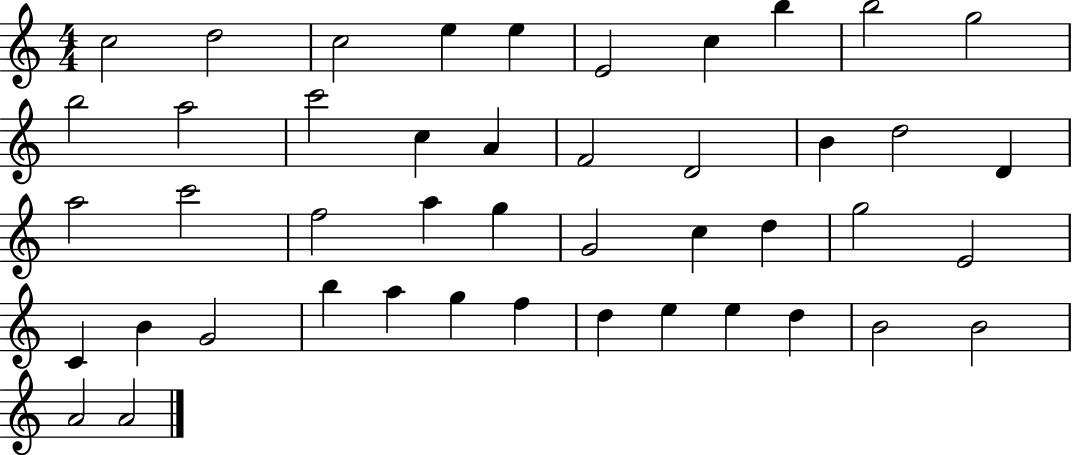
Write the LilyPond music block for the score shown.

{
  \clef treble
  \numericTimeSignature
  \time 4/4
  \key c \major
  c''2 d''2 | c''2 e''4 e''4 | e'2 c''4 b''4 | b''2 g''2 | \break b''2 a''2 | c'''2 c''4 a'4 | f'2 d'2 | b'4 d''2 d'4 | \break a''2 c'''2 | f''2 a''4 g''4 | g'2 c''4 d''4 | g''2 e'2 | \break c'4 b'4 g'2 | b''4 a''4 g''4 f''4 | d''4 e''4 e''4 d''4 | b'2 b'2 | \break a'2 a'2 | \bar "|."
}